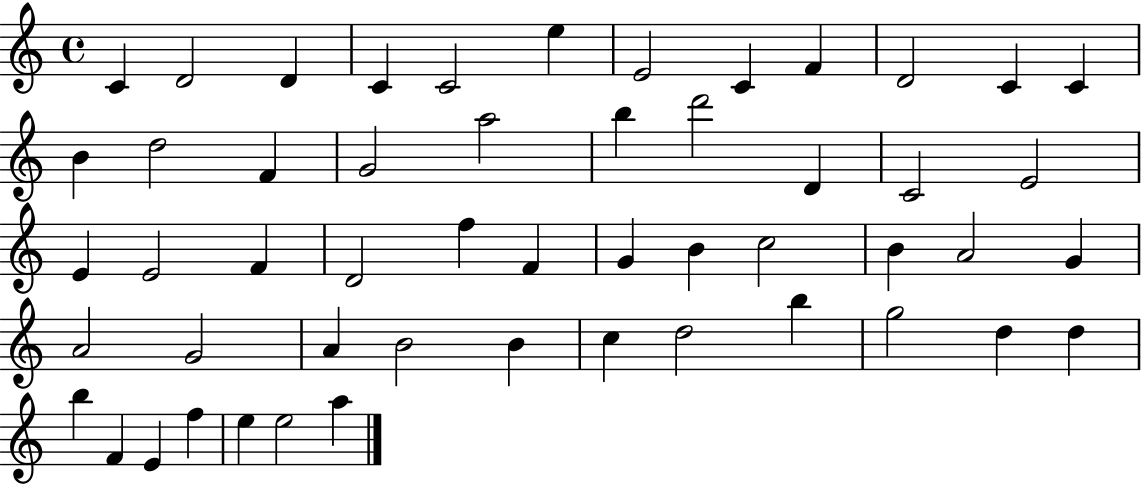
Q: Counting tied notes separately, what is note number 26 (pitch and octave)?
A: D4